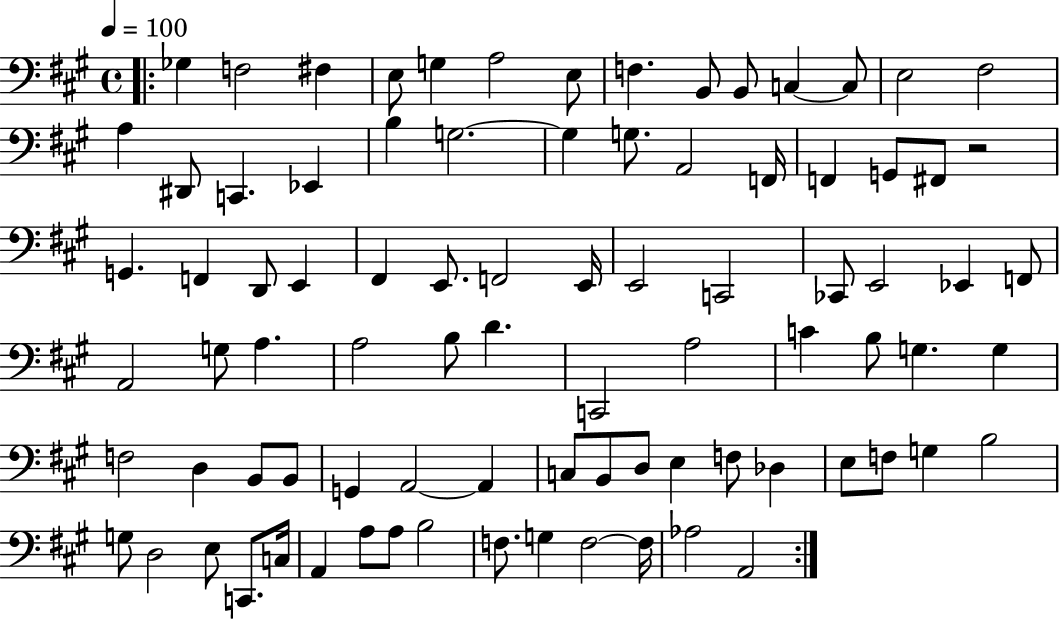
{
  \clef bass
  \time 4/4
  \defaultTimeSignature
  \key a \major
  \tempo 4 = 100
  \repeat volta 2 { \bar ".|:" ges4 f2 fis4 | e8 g4 a2 e8 | f4. b,8 b,8 c4~ c8 | e2 fis2 | \break a4 dis,8 c,4. ees,4 | b4 g2.~ | g4 g8. a,2 f,16 | f,4 g,8 fis,8 r2 | \break g,4. f,4 d,8 e,4 | fis,4 e,8. f,2 e,16 | e,2 c,2 | ces,8 e,2 ees,4 f,8 | \break a,2 g8 a4. | a2 b8 d'4. | c,2 a2 | c'4 b8 g4. g4 | \break f2 d4 b,8 b,8 | g,4 a,2~ a,4 | c8 b,8 d8 e4 f8 des4 | e8 f8 g4 b2 | \break g8 d2 e8 c,8. c16 | a,4 a8 a8 b2 | f8. g4 f2~ f16 | aes2 a,2 | \break }
}